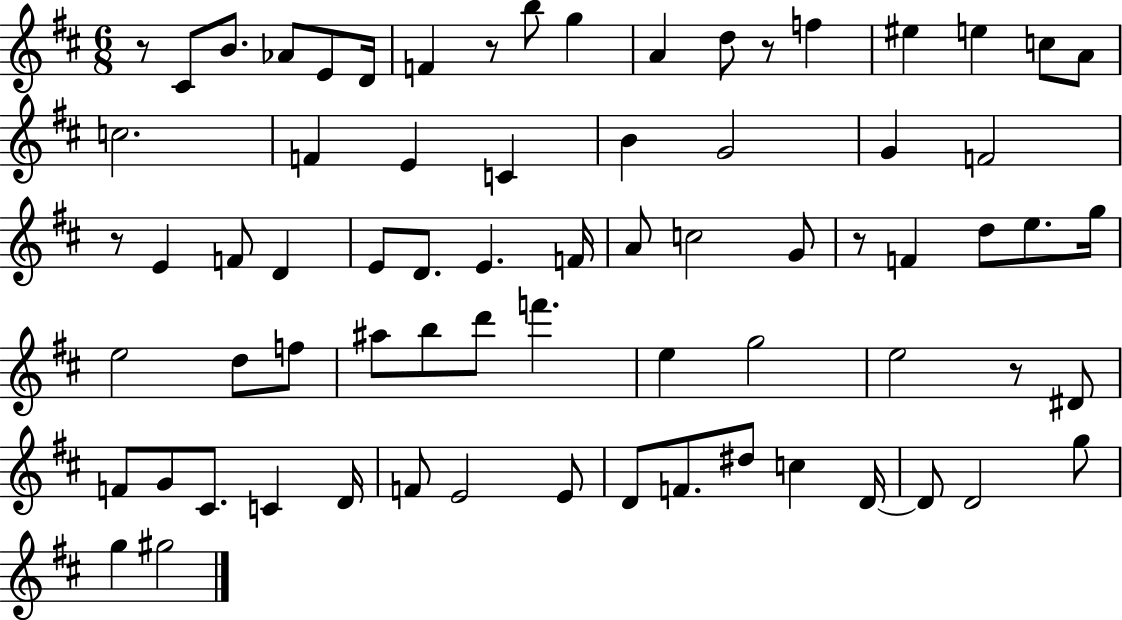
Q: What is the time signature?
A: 6/8